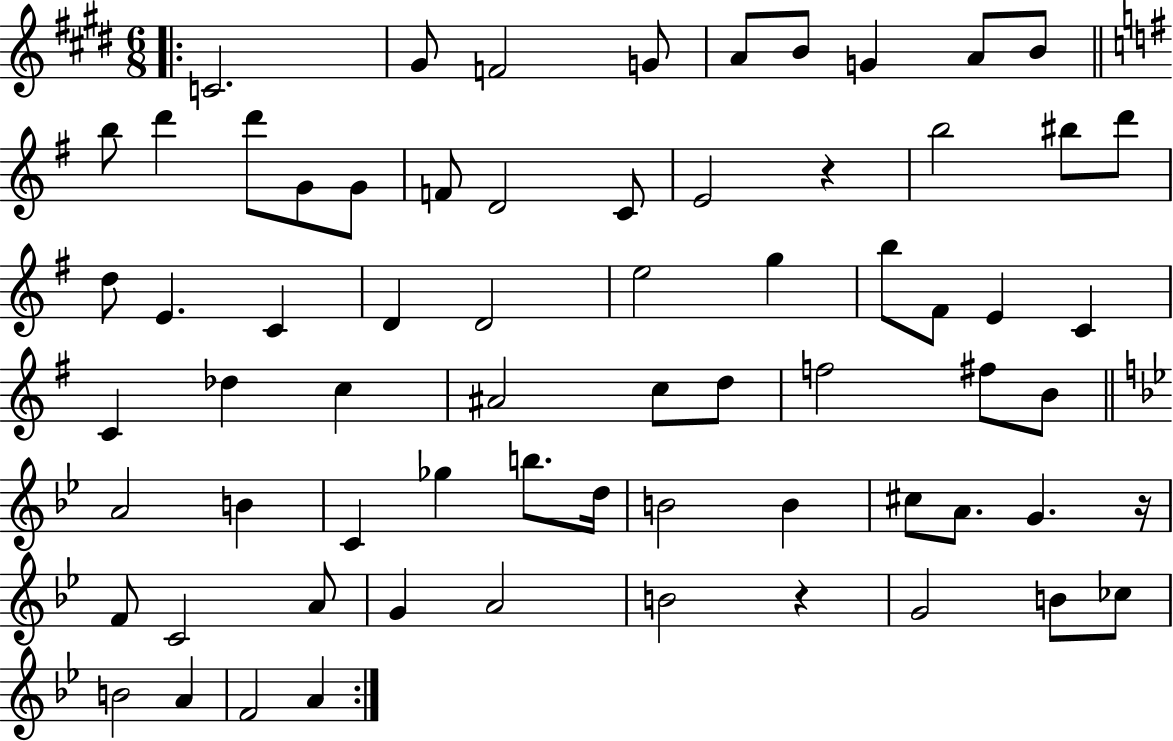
{
  \clef treble
  \numericTimeSignature
  \time 6/8
  \key e \major
  \repeat volta 2 { \bar ".|:" c'2. | gis'8 f'2 g'8 | a'8 b'8 g'4 a'8 b'8 | \bar "||" \break \key g \major b''8 d'''4 d'''8 g'8 g'8 | f'8 d'2 c'8 | e'2 r4 | b''2 bis''8 d'''8 | \break d''8 e'4. c'4 | d'4 d'2 | e''2 g''4 | b''8 fis'8 e'4 c'4 | \break c'4 des''4 c''4 | ais'2 c''8 d''8 | f''2 fis''8 b'8 | \bar "||" \break \key g \minor a'2 b'4 | c'4 ges''4 b''8. d''16 | b'2 b'4 | cis''8 a'8. g'4. r16 | \break f'8 c'2 a'8 | g'4 a'2 | b'2 r4 | g'2 b'8 ces''8 | \break b'2 a'4 | f'2 a'4 | }
}